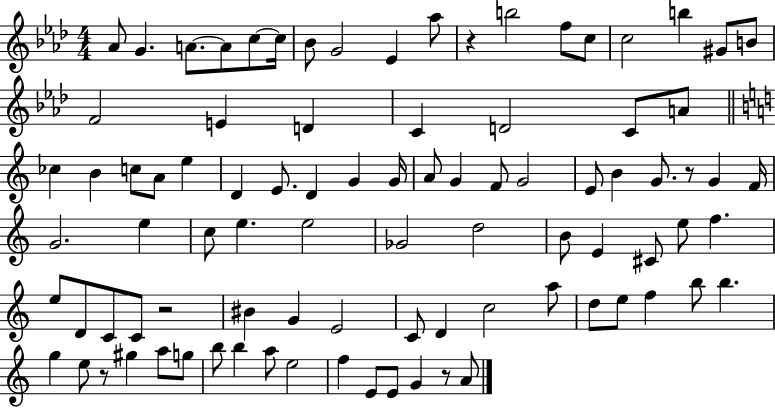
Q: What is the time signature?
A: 4/4